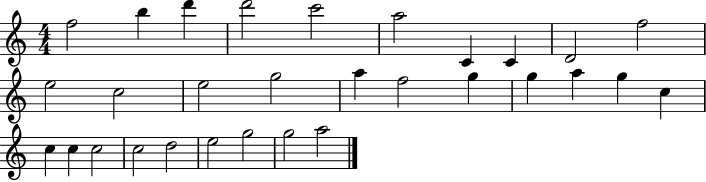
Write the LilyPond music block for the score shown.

{
  \clef treble
  \numericTimeSignature
  \time 4/4
  \key c \major
  f''2 b''4 d'''4 | d'''2 c'''2 | a''2 c'4 c'4 | d'2 f''2 | \break e''2 c''2 | e''2 g''2 | a''4 f''2 g''4 | g''4 a''4 g''4 c''4 | \break c''4 c''4 c''2 | c''2 d''2 | e''2 g''2 | g''2 a''2 | \break \bar "|."
}